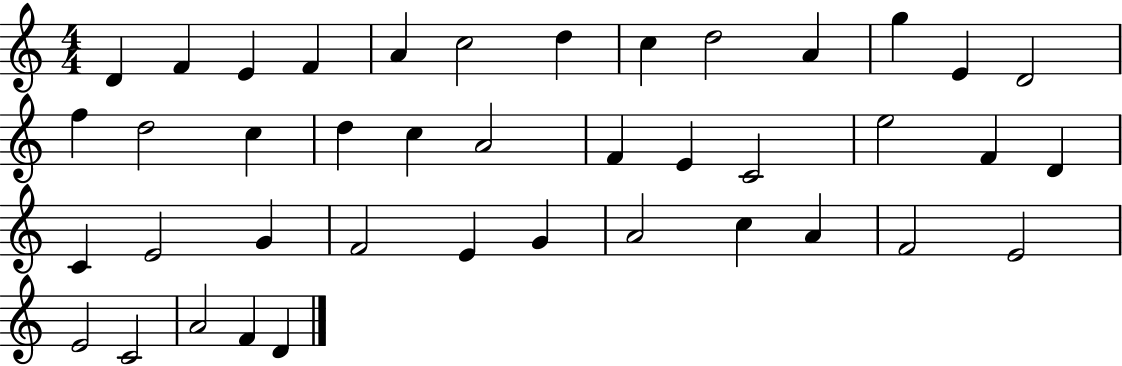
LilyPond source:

{
  \clef treble
  \numericTimeSignature
  \time 4/4
  \key c \major
  d'4 f'4 e'4 f'4 | a'4 c''2 d''4 | c''4 d''2 a'4 | g''4 e'4 d'2 | \break f''4 d''2 c''4 | d''4 c''4 a'2 | f'4 e'4 c'2 | e''2 f'4 d'4 | \break c'4 e'2 g'4 | f'2 e'4 g'4 | a'2 c''4 a'4 | f'2 e'2 | \break e'2 c'2 | a'2 f'4 d'4 | \bar "|."
}